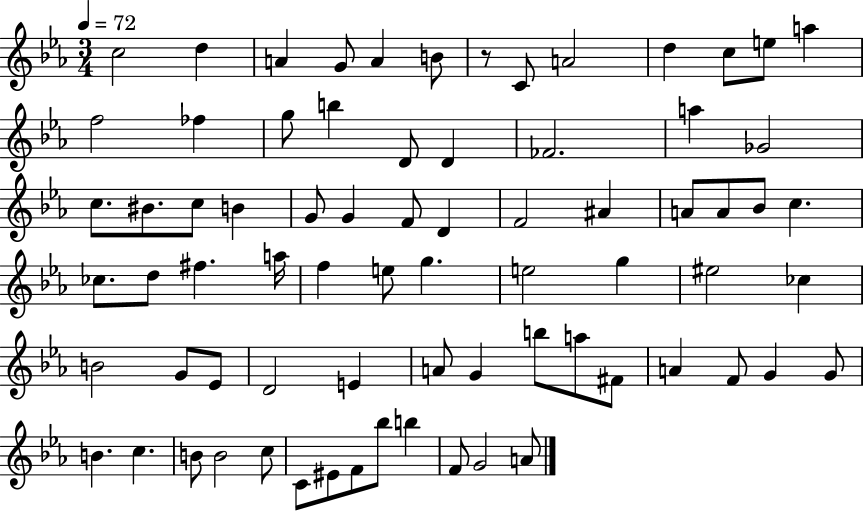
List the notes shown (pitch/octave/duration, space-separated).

C5/h D5/q A4/q G4/e A4/q B4/e R/e C4/e A4/h D5/q C5/e E5/e A5/q F5/h Fb5/q G5/e B5/q D4/e D4/q Fb4/h. A5/q Gb4/h C5/e. B#4/e. C5/e B4/q G4/e G4/q F4/e D4/q F4/h A#4/q A4/e A4/e Bb4/e C5/q. Cb5/e. D5/e F#5/q. A5/s F5/q E5/e G5/q. E5/h G5/q E#5/h Cb5/q B4/h G4/e Eb4/e D4/h E4/q A4/e G4/q B5/e A5/e F#4/e A4/q F4/e G4/q G4/e B4/q. C5/q. B4/e B4/h C5/e C4/e E#4/e F4/e Bb5/e B5/q F4/e G4/h A4/e